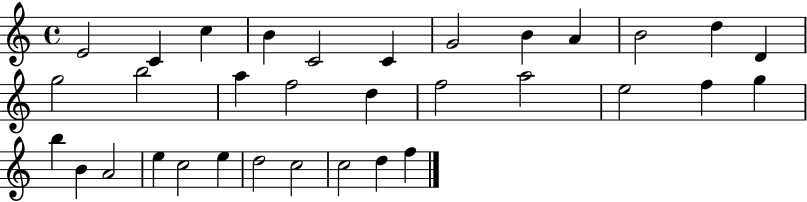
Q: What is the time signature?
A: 4/4